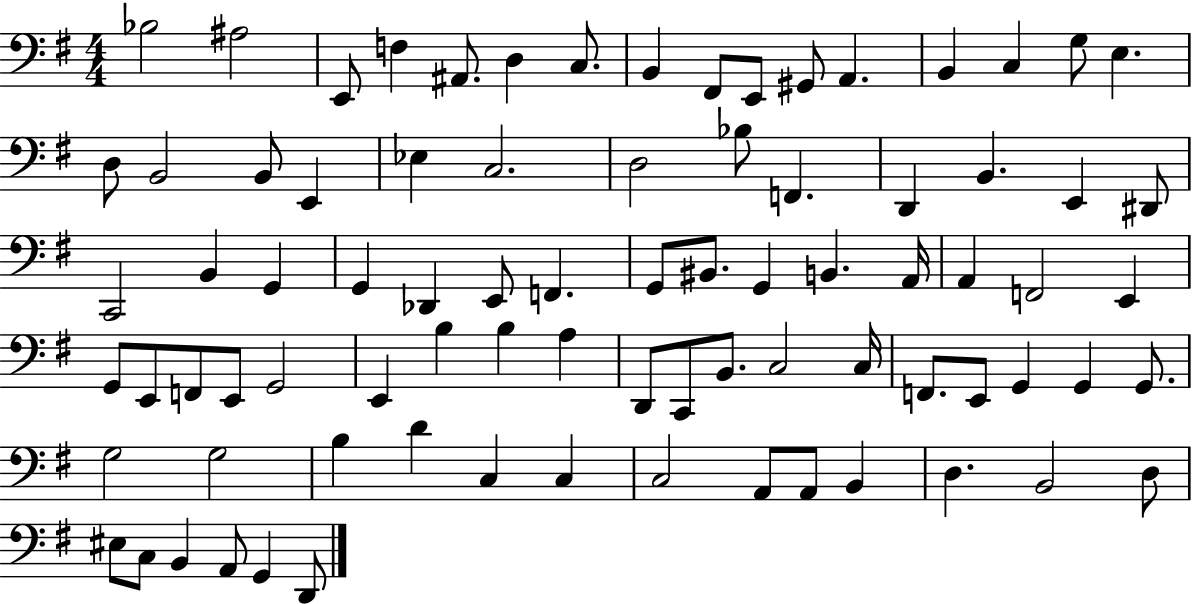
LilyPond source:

{
  \clef bass
  \numericTimeSignature
  \time 4/4
  \key g \major
  bes2 ais2 | e,8 f4 ais,8. d4 c8. | b,4 fis,8 e,8 gis,8 a,4. | b,4 c4 g8 e4. | \break d8 b,2 b,8 e,4 | ees4 c2. | d2 bes8 f,4. | d,4 b,4. e,4 dis,8 | \break c,2 b,4 g,4 | g,4 des,4 e,8 f,4. | g,8 bis,8. g,4 b,4. a,16 | a,4 f,2 e,4 | \break g,8 e,8 f,8 e,8 g,2 | e,4 b4 b4 a4 | d,8 c,8 b,8. c2 c16 | f,8. e,8 g,4 g,4 g,8. | \break g2 g2 | b4 d'4 c4 c4 | c2 a,8 a,8 b,4 | d4. b,2 d8 | \break eis8 c8 b,4 a,8 g,4 d,8 | \bar "|."
}